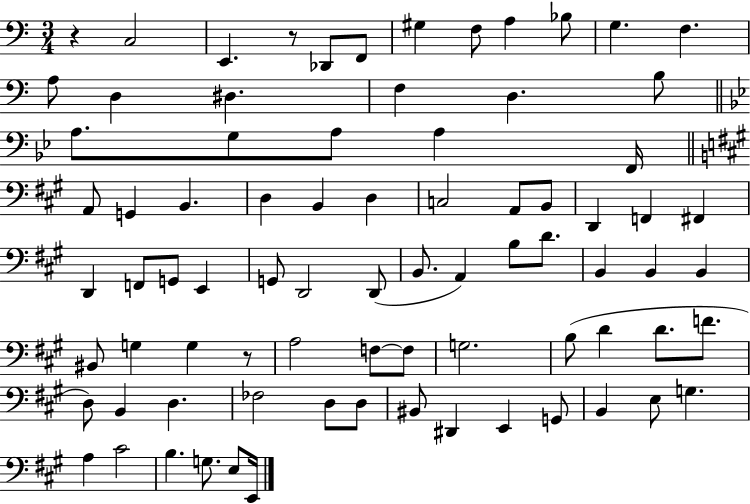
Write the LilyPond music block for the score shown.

{
  \clef bass
  \numericTimeSignature
  \time 3/4
  \key c \major
  r4 c2 | e,4. r8 des,8 f,8 | gis4 f8 a4 bes8 | g4. f4. | \break a8 d4 dis4. | f4 d4. b8 | \bar "||" \break \key g \minor a8. g8 a8 a4 f,16 | \bar "||" \break \key a \major a,8 g,4 b,4. | d4 b,4 d4 | c2 a,8 b,8 | d,4 f,4 fis,4 | \break d,4 f,8 g,8 e,4 | g,8 d,2 d,8( | b,8. a,4) b8 d'8. | b,4 b,4 b,4 | \break bis,8 g4 g4 r8 | a2 f8~ f8 | g2. | b8( d'4 d'8. f'8. | \break d8) b,4 d4. | fes2 d8 d8 | bis,8 dis,4 e,4 g,8 | b,4 e8 g4. | \break a4 cis'2 | b4. g8. e8 e,16 | \bar "|."
}